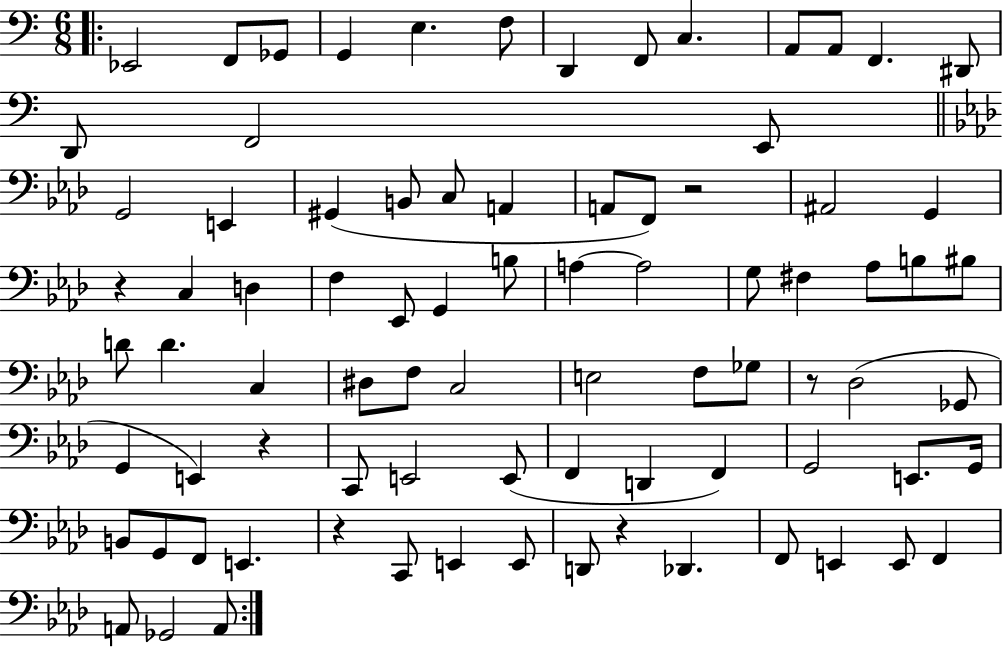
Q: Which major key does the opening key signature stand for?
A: C major